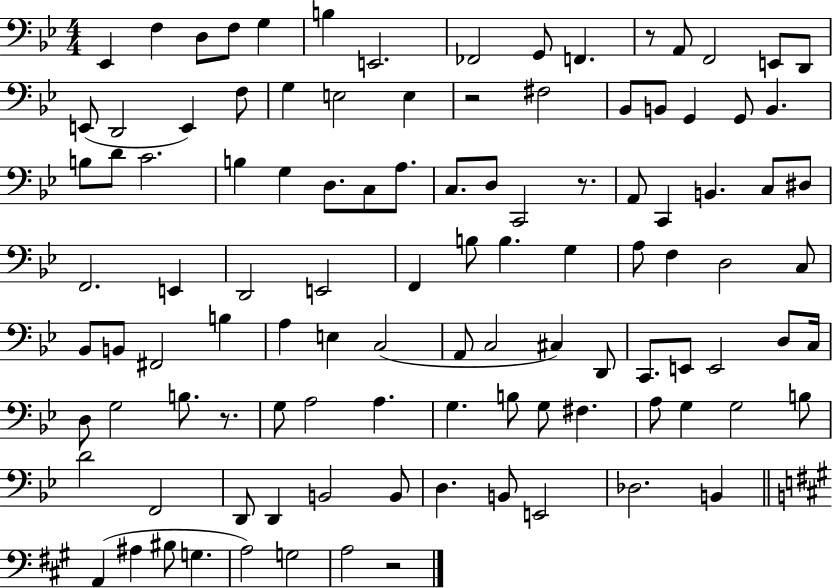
X:1
T:
M:4/4
L:1/8
K:Bb clef=bass
E,,2 F,2 D, F, G,2 | =B,2 =E,,6 | _F,,4 G,, =F,,3 | z A,, F,,4 =E,, D,, |
(=E,, D,,4 =E,,2) F, | G,2 =E,4 =E,2 | z4 ^F,4 | B,, =B,, G,,2 G,, =B,,3 |
=B, D C6 | =B,2 G,2 D,3/2 C, A,3/2 | C,3/2 D, C,,4 z3/2 | A,, C,,2 =B,,3 C, ^D, |
F,,6 =E,,2 | D,,4 =E,,4 | F,,2 =B, =B,3 G,2 | A, F,2 D,4 C, |
B,, =B,, ^F,,4 =B,2 | A,2 =E,2 (C,4 | A,, C,4 ^C,2) D,, | C,,3/2 =E,, =E,,4 D, C,/2 |
D, G,4 =B,3/2 z3/2 | G, A,4 A,3 | G,3 =B, G, ^F,3 | A, G,2 G,4 =B, |
D4 F,,4 | D,, D,,2 =B,,4 =B,, | D,3 =B,, =E,,4 | _D,6 =B,,2 ||
K:A clef=bass
(A,,2 ^A,2 ^B, =G,3 | A,4) =G,4 | A,4 z4 |]